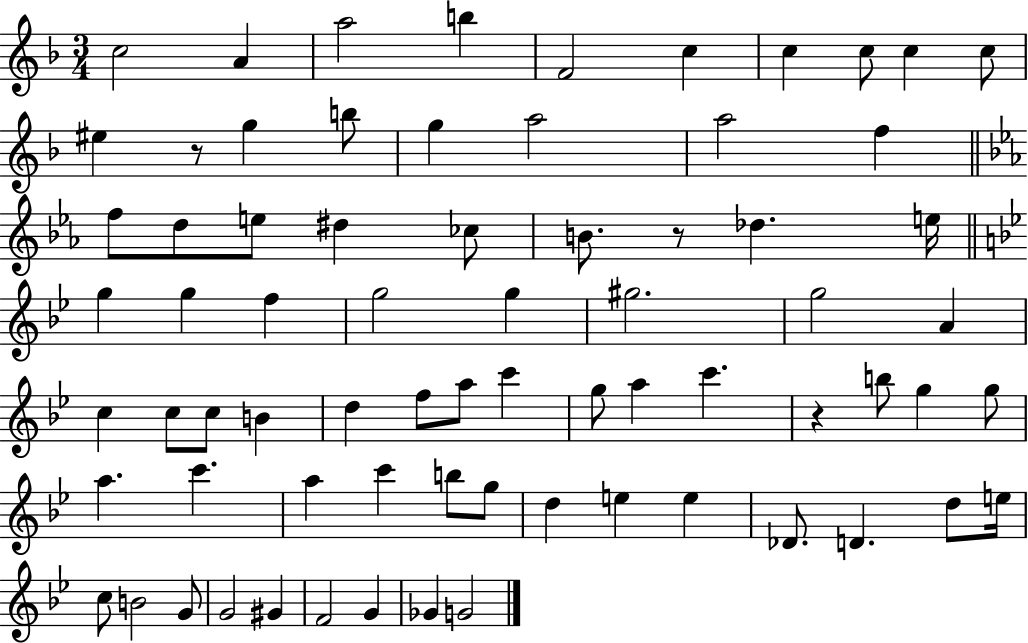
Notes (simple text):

C5/h A4/q A5/h B5/q F4/h C5/q C5/q C5/e C5/q C5/e E#5/q R/e G5/q B5/e G5/q A5/h A5/h F5/q F5/e D5/e E5/e D#5/q Cb5/e B4/e. R/e Db5/q. E5/s G5/q G5/q F5/q G5/h G5/q G#5/h. G5/h A4/q C5/q C5/e C5/e B4/q D5/q F5/e A5/e C6/q G5/e A5/q C6/q. R/q B5/e G5/q G5/e A5/q. C6/q. A5/q C6/q B5/e G5/e D5/q E5/q E5/q Db4/e. D4/q. D5/e E5/s C5/e B4/h G4/e G4/h G#4/q F4/h G4/q Gb4/q G4/h